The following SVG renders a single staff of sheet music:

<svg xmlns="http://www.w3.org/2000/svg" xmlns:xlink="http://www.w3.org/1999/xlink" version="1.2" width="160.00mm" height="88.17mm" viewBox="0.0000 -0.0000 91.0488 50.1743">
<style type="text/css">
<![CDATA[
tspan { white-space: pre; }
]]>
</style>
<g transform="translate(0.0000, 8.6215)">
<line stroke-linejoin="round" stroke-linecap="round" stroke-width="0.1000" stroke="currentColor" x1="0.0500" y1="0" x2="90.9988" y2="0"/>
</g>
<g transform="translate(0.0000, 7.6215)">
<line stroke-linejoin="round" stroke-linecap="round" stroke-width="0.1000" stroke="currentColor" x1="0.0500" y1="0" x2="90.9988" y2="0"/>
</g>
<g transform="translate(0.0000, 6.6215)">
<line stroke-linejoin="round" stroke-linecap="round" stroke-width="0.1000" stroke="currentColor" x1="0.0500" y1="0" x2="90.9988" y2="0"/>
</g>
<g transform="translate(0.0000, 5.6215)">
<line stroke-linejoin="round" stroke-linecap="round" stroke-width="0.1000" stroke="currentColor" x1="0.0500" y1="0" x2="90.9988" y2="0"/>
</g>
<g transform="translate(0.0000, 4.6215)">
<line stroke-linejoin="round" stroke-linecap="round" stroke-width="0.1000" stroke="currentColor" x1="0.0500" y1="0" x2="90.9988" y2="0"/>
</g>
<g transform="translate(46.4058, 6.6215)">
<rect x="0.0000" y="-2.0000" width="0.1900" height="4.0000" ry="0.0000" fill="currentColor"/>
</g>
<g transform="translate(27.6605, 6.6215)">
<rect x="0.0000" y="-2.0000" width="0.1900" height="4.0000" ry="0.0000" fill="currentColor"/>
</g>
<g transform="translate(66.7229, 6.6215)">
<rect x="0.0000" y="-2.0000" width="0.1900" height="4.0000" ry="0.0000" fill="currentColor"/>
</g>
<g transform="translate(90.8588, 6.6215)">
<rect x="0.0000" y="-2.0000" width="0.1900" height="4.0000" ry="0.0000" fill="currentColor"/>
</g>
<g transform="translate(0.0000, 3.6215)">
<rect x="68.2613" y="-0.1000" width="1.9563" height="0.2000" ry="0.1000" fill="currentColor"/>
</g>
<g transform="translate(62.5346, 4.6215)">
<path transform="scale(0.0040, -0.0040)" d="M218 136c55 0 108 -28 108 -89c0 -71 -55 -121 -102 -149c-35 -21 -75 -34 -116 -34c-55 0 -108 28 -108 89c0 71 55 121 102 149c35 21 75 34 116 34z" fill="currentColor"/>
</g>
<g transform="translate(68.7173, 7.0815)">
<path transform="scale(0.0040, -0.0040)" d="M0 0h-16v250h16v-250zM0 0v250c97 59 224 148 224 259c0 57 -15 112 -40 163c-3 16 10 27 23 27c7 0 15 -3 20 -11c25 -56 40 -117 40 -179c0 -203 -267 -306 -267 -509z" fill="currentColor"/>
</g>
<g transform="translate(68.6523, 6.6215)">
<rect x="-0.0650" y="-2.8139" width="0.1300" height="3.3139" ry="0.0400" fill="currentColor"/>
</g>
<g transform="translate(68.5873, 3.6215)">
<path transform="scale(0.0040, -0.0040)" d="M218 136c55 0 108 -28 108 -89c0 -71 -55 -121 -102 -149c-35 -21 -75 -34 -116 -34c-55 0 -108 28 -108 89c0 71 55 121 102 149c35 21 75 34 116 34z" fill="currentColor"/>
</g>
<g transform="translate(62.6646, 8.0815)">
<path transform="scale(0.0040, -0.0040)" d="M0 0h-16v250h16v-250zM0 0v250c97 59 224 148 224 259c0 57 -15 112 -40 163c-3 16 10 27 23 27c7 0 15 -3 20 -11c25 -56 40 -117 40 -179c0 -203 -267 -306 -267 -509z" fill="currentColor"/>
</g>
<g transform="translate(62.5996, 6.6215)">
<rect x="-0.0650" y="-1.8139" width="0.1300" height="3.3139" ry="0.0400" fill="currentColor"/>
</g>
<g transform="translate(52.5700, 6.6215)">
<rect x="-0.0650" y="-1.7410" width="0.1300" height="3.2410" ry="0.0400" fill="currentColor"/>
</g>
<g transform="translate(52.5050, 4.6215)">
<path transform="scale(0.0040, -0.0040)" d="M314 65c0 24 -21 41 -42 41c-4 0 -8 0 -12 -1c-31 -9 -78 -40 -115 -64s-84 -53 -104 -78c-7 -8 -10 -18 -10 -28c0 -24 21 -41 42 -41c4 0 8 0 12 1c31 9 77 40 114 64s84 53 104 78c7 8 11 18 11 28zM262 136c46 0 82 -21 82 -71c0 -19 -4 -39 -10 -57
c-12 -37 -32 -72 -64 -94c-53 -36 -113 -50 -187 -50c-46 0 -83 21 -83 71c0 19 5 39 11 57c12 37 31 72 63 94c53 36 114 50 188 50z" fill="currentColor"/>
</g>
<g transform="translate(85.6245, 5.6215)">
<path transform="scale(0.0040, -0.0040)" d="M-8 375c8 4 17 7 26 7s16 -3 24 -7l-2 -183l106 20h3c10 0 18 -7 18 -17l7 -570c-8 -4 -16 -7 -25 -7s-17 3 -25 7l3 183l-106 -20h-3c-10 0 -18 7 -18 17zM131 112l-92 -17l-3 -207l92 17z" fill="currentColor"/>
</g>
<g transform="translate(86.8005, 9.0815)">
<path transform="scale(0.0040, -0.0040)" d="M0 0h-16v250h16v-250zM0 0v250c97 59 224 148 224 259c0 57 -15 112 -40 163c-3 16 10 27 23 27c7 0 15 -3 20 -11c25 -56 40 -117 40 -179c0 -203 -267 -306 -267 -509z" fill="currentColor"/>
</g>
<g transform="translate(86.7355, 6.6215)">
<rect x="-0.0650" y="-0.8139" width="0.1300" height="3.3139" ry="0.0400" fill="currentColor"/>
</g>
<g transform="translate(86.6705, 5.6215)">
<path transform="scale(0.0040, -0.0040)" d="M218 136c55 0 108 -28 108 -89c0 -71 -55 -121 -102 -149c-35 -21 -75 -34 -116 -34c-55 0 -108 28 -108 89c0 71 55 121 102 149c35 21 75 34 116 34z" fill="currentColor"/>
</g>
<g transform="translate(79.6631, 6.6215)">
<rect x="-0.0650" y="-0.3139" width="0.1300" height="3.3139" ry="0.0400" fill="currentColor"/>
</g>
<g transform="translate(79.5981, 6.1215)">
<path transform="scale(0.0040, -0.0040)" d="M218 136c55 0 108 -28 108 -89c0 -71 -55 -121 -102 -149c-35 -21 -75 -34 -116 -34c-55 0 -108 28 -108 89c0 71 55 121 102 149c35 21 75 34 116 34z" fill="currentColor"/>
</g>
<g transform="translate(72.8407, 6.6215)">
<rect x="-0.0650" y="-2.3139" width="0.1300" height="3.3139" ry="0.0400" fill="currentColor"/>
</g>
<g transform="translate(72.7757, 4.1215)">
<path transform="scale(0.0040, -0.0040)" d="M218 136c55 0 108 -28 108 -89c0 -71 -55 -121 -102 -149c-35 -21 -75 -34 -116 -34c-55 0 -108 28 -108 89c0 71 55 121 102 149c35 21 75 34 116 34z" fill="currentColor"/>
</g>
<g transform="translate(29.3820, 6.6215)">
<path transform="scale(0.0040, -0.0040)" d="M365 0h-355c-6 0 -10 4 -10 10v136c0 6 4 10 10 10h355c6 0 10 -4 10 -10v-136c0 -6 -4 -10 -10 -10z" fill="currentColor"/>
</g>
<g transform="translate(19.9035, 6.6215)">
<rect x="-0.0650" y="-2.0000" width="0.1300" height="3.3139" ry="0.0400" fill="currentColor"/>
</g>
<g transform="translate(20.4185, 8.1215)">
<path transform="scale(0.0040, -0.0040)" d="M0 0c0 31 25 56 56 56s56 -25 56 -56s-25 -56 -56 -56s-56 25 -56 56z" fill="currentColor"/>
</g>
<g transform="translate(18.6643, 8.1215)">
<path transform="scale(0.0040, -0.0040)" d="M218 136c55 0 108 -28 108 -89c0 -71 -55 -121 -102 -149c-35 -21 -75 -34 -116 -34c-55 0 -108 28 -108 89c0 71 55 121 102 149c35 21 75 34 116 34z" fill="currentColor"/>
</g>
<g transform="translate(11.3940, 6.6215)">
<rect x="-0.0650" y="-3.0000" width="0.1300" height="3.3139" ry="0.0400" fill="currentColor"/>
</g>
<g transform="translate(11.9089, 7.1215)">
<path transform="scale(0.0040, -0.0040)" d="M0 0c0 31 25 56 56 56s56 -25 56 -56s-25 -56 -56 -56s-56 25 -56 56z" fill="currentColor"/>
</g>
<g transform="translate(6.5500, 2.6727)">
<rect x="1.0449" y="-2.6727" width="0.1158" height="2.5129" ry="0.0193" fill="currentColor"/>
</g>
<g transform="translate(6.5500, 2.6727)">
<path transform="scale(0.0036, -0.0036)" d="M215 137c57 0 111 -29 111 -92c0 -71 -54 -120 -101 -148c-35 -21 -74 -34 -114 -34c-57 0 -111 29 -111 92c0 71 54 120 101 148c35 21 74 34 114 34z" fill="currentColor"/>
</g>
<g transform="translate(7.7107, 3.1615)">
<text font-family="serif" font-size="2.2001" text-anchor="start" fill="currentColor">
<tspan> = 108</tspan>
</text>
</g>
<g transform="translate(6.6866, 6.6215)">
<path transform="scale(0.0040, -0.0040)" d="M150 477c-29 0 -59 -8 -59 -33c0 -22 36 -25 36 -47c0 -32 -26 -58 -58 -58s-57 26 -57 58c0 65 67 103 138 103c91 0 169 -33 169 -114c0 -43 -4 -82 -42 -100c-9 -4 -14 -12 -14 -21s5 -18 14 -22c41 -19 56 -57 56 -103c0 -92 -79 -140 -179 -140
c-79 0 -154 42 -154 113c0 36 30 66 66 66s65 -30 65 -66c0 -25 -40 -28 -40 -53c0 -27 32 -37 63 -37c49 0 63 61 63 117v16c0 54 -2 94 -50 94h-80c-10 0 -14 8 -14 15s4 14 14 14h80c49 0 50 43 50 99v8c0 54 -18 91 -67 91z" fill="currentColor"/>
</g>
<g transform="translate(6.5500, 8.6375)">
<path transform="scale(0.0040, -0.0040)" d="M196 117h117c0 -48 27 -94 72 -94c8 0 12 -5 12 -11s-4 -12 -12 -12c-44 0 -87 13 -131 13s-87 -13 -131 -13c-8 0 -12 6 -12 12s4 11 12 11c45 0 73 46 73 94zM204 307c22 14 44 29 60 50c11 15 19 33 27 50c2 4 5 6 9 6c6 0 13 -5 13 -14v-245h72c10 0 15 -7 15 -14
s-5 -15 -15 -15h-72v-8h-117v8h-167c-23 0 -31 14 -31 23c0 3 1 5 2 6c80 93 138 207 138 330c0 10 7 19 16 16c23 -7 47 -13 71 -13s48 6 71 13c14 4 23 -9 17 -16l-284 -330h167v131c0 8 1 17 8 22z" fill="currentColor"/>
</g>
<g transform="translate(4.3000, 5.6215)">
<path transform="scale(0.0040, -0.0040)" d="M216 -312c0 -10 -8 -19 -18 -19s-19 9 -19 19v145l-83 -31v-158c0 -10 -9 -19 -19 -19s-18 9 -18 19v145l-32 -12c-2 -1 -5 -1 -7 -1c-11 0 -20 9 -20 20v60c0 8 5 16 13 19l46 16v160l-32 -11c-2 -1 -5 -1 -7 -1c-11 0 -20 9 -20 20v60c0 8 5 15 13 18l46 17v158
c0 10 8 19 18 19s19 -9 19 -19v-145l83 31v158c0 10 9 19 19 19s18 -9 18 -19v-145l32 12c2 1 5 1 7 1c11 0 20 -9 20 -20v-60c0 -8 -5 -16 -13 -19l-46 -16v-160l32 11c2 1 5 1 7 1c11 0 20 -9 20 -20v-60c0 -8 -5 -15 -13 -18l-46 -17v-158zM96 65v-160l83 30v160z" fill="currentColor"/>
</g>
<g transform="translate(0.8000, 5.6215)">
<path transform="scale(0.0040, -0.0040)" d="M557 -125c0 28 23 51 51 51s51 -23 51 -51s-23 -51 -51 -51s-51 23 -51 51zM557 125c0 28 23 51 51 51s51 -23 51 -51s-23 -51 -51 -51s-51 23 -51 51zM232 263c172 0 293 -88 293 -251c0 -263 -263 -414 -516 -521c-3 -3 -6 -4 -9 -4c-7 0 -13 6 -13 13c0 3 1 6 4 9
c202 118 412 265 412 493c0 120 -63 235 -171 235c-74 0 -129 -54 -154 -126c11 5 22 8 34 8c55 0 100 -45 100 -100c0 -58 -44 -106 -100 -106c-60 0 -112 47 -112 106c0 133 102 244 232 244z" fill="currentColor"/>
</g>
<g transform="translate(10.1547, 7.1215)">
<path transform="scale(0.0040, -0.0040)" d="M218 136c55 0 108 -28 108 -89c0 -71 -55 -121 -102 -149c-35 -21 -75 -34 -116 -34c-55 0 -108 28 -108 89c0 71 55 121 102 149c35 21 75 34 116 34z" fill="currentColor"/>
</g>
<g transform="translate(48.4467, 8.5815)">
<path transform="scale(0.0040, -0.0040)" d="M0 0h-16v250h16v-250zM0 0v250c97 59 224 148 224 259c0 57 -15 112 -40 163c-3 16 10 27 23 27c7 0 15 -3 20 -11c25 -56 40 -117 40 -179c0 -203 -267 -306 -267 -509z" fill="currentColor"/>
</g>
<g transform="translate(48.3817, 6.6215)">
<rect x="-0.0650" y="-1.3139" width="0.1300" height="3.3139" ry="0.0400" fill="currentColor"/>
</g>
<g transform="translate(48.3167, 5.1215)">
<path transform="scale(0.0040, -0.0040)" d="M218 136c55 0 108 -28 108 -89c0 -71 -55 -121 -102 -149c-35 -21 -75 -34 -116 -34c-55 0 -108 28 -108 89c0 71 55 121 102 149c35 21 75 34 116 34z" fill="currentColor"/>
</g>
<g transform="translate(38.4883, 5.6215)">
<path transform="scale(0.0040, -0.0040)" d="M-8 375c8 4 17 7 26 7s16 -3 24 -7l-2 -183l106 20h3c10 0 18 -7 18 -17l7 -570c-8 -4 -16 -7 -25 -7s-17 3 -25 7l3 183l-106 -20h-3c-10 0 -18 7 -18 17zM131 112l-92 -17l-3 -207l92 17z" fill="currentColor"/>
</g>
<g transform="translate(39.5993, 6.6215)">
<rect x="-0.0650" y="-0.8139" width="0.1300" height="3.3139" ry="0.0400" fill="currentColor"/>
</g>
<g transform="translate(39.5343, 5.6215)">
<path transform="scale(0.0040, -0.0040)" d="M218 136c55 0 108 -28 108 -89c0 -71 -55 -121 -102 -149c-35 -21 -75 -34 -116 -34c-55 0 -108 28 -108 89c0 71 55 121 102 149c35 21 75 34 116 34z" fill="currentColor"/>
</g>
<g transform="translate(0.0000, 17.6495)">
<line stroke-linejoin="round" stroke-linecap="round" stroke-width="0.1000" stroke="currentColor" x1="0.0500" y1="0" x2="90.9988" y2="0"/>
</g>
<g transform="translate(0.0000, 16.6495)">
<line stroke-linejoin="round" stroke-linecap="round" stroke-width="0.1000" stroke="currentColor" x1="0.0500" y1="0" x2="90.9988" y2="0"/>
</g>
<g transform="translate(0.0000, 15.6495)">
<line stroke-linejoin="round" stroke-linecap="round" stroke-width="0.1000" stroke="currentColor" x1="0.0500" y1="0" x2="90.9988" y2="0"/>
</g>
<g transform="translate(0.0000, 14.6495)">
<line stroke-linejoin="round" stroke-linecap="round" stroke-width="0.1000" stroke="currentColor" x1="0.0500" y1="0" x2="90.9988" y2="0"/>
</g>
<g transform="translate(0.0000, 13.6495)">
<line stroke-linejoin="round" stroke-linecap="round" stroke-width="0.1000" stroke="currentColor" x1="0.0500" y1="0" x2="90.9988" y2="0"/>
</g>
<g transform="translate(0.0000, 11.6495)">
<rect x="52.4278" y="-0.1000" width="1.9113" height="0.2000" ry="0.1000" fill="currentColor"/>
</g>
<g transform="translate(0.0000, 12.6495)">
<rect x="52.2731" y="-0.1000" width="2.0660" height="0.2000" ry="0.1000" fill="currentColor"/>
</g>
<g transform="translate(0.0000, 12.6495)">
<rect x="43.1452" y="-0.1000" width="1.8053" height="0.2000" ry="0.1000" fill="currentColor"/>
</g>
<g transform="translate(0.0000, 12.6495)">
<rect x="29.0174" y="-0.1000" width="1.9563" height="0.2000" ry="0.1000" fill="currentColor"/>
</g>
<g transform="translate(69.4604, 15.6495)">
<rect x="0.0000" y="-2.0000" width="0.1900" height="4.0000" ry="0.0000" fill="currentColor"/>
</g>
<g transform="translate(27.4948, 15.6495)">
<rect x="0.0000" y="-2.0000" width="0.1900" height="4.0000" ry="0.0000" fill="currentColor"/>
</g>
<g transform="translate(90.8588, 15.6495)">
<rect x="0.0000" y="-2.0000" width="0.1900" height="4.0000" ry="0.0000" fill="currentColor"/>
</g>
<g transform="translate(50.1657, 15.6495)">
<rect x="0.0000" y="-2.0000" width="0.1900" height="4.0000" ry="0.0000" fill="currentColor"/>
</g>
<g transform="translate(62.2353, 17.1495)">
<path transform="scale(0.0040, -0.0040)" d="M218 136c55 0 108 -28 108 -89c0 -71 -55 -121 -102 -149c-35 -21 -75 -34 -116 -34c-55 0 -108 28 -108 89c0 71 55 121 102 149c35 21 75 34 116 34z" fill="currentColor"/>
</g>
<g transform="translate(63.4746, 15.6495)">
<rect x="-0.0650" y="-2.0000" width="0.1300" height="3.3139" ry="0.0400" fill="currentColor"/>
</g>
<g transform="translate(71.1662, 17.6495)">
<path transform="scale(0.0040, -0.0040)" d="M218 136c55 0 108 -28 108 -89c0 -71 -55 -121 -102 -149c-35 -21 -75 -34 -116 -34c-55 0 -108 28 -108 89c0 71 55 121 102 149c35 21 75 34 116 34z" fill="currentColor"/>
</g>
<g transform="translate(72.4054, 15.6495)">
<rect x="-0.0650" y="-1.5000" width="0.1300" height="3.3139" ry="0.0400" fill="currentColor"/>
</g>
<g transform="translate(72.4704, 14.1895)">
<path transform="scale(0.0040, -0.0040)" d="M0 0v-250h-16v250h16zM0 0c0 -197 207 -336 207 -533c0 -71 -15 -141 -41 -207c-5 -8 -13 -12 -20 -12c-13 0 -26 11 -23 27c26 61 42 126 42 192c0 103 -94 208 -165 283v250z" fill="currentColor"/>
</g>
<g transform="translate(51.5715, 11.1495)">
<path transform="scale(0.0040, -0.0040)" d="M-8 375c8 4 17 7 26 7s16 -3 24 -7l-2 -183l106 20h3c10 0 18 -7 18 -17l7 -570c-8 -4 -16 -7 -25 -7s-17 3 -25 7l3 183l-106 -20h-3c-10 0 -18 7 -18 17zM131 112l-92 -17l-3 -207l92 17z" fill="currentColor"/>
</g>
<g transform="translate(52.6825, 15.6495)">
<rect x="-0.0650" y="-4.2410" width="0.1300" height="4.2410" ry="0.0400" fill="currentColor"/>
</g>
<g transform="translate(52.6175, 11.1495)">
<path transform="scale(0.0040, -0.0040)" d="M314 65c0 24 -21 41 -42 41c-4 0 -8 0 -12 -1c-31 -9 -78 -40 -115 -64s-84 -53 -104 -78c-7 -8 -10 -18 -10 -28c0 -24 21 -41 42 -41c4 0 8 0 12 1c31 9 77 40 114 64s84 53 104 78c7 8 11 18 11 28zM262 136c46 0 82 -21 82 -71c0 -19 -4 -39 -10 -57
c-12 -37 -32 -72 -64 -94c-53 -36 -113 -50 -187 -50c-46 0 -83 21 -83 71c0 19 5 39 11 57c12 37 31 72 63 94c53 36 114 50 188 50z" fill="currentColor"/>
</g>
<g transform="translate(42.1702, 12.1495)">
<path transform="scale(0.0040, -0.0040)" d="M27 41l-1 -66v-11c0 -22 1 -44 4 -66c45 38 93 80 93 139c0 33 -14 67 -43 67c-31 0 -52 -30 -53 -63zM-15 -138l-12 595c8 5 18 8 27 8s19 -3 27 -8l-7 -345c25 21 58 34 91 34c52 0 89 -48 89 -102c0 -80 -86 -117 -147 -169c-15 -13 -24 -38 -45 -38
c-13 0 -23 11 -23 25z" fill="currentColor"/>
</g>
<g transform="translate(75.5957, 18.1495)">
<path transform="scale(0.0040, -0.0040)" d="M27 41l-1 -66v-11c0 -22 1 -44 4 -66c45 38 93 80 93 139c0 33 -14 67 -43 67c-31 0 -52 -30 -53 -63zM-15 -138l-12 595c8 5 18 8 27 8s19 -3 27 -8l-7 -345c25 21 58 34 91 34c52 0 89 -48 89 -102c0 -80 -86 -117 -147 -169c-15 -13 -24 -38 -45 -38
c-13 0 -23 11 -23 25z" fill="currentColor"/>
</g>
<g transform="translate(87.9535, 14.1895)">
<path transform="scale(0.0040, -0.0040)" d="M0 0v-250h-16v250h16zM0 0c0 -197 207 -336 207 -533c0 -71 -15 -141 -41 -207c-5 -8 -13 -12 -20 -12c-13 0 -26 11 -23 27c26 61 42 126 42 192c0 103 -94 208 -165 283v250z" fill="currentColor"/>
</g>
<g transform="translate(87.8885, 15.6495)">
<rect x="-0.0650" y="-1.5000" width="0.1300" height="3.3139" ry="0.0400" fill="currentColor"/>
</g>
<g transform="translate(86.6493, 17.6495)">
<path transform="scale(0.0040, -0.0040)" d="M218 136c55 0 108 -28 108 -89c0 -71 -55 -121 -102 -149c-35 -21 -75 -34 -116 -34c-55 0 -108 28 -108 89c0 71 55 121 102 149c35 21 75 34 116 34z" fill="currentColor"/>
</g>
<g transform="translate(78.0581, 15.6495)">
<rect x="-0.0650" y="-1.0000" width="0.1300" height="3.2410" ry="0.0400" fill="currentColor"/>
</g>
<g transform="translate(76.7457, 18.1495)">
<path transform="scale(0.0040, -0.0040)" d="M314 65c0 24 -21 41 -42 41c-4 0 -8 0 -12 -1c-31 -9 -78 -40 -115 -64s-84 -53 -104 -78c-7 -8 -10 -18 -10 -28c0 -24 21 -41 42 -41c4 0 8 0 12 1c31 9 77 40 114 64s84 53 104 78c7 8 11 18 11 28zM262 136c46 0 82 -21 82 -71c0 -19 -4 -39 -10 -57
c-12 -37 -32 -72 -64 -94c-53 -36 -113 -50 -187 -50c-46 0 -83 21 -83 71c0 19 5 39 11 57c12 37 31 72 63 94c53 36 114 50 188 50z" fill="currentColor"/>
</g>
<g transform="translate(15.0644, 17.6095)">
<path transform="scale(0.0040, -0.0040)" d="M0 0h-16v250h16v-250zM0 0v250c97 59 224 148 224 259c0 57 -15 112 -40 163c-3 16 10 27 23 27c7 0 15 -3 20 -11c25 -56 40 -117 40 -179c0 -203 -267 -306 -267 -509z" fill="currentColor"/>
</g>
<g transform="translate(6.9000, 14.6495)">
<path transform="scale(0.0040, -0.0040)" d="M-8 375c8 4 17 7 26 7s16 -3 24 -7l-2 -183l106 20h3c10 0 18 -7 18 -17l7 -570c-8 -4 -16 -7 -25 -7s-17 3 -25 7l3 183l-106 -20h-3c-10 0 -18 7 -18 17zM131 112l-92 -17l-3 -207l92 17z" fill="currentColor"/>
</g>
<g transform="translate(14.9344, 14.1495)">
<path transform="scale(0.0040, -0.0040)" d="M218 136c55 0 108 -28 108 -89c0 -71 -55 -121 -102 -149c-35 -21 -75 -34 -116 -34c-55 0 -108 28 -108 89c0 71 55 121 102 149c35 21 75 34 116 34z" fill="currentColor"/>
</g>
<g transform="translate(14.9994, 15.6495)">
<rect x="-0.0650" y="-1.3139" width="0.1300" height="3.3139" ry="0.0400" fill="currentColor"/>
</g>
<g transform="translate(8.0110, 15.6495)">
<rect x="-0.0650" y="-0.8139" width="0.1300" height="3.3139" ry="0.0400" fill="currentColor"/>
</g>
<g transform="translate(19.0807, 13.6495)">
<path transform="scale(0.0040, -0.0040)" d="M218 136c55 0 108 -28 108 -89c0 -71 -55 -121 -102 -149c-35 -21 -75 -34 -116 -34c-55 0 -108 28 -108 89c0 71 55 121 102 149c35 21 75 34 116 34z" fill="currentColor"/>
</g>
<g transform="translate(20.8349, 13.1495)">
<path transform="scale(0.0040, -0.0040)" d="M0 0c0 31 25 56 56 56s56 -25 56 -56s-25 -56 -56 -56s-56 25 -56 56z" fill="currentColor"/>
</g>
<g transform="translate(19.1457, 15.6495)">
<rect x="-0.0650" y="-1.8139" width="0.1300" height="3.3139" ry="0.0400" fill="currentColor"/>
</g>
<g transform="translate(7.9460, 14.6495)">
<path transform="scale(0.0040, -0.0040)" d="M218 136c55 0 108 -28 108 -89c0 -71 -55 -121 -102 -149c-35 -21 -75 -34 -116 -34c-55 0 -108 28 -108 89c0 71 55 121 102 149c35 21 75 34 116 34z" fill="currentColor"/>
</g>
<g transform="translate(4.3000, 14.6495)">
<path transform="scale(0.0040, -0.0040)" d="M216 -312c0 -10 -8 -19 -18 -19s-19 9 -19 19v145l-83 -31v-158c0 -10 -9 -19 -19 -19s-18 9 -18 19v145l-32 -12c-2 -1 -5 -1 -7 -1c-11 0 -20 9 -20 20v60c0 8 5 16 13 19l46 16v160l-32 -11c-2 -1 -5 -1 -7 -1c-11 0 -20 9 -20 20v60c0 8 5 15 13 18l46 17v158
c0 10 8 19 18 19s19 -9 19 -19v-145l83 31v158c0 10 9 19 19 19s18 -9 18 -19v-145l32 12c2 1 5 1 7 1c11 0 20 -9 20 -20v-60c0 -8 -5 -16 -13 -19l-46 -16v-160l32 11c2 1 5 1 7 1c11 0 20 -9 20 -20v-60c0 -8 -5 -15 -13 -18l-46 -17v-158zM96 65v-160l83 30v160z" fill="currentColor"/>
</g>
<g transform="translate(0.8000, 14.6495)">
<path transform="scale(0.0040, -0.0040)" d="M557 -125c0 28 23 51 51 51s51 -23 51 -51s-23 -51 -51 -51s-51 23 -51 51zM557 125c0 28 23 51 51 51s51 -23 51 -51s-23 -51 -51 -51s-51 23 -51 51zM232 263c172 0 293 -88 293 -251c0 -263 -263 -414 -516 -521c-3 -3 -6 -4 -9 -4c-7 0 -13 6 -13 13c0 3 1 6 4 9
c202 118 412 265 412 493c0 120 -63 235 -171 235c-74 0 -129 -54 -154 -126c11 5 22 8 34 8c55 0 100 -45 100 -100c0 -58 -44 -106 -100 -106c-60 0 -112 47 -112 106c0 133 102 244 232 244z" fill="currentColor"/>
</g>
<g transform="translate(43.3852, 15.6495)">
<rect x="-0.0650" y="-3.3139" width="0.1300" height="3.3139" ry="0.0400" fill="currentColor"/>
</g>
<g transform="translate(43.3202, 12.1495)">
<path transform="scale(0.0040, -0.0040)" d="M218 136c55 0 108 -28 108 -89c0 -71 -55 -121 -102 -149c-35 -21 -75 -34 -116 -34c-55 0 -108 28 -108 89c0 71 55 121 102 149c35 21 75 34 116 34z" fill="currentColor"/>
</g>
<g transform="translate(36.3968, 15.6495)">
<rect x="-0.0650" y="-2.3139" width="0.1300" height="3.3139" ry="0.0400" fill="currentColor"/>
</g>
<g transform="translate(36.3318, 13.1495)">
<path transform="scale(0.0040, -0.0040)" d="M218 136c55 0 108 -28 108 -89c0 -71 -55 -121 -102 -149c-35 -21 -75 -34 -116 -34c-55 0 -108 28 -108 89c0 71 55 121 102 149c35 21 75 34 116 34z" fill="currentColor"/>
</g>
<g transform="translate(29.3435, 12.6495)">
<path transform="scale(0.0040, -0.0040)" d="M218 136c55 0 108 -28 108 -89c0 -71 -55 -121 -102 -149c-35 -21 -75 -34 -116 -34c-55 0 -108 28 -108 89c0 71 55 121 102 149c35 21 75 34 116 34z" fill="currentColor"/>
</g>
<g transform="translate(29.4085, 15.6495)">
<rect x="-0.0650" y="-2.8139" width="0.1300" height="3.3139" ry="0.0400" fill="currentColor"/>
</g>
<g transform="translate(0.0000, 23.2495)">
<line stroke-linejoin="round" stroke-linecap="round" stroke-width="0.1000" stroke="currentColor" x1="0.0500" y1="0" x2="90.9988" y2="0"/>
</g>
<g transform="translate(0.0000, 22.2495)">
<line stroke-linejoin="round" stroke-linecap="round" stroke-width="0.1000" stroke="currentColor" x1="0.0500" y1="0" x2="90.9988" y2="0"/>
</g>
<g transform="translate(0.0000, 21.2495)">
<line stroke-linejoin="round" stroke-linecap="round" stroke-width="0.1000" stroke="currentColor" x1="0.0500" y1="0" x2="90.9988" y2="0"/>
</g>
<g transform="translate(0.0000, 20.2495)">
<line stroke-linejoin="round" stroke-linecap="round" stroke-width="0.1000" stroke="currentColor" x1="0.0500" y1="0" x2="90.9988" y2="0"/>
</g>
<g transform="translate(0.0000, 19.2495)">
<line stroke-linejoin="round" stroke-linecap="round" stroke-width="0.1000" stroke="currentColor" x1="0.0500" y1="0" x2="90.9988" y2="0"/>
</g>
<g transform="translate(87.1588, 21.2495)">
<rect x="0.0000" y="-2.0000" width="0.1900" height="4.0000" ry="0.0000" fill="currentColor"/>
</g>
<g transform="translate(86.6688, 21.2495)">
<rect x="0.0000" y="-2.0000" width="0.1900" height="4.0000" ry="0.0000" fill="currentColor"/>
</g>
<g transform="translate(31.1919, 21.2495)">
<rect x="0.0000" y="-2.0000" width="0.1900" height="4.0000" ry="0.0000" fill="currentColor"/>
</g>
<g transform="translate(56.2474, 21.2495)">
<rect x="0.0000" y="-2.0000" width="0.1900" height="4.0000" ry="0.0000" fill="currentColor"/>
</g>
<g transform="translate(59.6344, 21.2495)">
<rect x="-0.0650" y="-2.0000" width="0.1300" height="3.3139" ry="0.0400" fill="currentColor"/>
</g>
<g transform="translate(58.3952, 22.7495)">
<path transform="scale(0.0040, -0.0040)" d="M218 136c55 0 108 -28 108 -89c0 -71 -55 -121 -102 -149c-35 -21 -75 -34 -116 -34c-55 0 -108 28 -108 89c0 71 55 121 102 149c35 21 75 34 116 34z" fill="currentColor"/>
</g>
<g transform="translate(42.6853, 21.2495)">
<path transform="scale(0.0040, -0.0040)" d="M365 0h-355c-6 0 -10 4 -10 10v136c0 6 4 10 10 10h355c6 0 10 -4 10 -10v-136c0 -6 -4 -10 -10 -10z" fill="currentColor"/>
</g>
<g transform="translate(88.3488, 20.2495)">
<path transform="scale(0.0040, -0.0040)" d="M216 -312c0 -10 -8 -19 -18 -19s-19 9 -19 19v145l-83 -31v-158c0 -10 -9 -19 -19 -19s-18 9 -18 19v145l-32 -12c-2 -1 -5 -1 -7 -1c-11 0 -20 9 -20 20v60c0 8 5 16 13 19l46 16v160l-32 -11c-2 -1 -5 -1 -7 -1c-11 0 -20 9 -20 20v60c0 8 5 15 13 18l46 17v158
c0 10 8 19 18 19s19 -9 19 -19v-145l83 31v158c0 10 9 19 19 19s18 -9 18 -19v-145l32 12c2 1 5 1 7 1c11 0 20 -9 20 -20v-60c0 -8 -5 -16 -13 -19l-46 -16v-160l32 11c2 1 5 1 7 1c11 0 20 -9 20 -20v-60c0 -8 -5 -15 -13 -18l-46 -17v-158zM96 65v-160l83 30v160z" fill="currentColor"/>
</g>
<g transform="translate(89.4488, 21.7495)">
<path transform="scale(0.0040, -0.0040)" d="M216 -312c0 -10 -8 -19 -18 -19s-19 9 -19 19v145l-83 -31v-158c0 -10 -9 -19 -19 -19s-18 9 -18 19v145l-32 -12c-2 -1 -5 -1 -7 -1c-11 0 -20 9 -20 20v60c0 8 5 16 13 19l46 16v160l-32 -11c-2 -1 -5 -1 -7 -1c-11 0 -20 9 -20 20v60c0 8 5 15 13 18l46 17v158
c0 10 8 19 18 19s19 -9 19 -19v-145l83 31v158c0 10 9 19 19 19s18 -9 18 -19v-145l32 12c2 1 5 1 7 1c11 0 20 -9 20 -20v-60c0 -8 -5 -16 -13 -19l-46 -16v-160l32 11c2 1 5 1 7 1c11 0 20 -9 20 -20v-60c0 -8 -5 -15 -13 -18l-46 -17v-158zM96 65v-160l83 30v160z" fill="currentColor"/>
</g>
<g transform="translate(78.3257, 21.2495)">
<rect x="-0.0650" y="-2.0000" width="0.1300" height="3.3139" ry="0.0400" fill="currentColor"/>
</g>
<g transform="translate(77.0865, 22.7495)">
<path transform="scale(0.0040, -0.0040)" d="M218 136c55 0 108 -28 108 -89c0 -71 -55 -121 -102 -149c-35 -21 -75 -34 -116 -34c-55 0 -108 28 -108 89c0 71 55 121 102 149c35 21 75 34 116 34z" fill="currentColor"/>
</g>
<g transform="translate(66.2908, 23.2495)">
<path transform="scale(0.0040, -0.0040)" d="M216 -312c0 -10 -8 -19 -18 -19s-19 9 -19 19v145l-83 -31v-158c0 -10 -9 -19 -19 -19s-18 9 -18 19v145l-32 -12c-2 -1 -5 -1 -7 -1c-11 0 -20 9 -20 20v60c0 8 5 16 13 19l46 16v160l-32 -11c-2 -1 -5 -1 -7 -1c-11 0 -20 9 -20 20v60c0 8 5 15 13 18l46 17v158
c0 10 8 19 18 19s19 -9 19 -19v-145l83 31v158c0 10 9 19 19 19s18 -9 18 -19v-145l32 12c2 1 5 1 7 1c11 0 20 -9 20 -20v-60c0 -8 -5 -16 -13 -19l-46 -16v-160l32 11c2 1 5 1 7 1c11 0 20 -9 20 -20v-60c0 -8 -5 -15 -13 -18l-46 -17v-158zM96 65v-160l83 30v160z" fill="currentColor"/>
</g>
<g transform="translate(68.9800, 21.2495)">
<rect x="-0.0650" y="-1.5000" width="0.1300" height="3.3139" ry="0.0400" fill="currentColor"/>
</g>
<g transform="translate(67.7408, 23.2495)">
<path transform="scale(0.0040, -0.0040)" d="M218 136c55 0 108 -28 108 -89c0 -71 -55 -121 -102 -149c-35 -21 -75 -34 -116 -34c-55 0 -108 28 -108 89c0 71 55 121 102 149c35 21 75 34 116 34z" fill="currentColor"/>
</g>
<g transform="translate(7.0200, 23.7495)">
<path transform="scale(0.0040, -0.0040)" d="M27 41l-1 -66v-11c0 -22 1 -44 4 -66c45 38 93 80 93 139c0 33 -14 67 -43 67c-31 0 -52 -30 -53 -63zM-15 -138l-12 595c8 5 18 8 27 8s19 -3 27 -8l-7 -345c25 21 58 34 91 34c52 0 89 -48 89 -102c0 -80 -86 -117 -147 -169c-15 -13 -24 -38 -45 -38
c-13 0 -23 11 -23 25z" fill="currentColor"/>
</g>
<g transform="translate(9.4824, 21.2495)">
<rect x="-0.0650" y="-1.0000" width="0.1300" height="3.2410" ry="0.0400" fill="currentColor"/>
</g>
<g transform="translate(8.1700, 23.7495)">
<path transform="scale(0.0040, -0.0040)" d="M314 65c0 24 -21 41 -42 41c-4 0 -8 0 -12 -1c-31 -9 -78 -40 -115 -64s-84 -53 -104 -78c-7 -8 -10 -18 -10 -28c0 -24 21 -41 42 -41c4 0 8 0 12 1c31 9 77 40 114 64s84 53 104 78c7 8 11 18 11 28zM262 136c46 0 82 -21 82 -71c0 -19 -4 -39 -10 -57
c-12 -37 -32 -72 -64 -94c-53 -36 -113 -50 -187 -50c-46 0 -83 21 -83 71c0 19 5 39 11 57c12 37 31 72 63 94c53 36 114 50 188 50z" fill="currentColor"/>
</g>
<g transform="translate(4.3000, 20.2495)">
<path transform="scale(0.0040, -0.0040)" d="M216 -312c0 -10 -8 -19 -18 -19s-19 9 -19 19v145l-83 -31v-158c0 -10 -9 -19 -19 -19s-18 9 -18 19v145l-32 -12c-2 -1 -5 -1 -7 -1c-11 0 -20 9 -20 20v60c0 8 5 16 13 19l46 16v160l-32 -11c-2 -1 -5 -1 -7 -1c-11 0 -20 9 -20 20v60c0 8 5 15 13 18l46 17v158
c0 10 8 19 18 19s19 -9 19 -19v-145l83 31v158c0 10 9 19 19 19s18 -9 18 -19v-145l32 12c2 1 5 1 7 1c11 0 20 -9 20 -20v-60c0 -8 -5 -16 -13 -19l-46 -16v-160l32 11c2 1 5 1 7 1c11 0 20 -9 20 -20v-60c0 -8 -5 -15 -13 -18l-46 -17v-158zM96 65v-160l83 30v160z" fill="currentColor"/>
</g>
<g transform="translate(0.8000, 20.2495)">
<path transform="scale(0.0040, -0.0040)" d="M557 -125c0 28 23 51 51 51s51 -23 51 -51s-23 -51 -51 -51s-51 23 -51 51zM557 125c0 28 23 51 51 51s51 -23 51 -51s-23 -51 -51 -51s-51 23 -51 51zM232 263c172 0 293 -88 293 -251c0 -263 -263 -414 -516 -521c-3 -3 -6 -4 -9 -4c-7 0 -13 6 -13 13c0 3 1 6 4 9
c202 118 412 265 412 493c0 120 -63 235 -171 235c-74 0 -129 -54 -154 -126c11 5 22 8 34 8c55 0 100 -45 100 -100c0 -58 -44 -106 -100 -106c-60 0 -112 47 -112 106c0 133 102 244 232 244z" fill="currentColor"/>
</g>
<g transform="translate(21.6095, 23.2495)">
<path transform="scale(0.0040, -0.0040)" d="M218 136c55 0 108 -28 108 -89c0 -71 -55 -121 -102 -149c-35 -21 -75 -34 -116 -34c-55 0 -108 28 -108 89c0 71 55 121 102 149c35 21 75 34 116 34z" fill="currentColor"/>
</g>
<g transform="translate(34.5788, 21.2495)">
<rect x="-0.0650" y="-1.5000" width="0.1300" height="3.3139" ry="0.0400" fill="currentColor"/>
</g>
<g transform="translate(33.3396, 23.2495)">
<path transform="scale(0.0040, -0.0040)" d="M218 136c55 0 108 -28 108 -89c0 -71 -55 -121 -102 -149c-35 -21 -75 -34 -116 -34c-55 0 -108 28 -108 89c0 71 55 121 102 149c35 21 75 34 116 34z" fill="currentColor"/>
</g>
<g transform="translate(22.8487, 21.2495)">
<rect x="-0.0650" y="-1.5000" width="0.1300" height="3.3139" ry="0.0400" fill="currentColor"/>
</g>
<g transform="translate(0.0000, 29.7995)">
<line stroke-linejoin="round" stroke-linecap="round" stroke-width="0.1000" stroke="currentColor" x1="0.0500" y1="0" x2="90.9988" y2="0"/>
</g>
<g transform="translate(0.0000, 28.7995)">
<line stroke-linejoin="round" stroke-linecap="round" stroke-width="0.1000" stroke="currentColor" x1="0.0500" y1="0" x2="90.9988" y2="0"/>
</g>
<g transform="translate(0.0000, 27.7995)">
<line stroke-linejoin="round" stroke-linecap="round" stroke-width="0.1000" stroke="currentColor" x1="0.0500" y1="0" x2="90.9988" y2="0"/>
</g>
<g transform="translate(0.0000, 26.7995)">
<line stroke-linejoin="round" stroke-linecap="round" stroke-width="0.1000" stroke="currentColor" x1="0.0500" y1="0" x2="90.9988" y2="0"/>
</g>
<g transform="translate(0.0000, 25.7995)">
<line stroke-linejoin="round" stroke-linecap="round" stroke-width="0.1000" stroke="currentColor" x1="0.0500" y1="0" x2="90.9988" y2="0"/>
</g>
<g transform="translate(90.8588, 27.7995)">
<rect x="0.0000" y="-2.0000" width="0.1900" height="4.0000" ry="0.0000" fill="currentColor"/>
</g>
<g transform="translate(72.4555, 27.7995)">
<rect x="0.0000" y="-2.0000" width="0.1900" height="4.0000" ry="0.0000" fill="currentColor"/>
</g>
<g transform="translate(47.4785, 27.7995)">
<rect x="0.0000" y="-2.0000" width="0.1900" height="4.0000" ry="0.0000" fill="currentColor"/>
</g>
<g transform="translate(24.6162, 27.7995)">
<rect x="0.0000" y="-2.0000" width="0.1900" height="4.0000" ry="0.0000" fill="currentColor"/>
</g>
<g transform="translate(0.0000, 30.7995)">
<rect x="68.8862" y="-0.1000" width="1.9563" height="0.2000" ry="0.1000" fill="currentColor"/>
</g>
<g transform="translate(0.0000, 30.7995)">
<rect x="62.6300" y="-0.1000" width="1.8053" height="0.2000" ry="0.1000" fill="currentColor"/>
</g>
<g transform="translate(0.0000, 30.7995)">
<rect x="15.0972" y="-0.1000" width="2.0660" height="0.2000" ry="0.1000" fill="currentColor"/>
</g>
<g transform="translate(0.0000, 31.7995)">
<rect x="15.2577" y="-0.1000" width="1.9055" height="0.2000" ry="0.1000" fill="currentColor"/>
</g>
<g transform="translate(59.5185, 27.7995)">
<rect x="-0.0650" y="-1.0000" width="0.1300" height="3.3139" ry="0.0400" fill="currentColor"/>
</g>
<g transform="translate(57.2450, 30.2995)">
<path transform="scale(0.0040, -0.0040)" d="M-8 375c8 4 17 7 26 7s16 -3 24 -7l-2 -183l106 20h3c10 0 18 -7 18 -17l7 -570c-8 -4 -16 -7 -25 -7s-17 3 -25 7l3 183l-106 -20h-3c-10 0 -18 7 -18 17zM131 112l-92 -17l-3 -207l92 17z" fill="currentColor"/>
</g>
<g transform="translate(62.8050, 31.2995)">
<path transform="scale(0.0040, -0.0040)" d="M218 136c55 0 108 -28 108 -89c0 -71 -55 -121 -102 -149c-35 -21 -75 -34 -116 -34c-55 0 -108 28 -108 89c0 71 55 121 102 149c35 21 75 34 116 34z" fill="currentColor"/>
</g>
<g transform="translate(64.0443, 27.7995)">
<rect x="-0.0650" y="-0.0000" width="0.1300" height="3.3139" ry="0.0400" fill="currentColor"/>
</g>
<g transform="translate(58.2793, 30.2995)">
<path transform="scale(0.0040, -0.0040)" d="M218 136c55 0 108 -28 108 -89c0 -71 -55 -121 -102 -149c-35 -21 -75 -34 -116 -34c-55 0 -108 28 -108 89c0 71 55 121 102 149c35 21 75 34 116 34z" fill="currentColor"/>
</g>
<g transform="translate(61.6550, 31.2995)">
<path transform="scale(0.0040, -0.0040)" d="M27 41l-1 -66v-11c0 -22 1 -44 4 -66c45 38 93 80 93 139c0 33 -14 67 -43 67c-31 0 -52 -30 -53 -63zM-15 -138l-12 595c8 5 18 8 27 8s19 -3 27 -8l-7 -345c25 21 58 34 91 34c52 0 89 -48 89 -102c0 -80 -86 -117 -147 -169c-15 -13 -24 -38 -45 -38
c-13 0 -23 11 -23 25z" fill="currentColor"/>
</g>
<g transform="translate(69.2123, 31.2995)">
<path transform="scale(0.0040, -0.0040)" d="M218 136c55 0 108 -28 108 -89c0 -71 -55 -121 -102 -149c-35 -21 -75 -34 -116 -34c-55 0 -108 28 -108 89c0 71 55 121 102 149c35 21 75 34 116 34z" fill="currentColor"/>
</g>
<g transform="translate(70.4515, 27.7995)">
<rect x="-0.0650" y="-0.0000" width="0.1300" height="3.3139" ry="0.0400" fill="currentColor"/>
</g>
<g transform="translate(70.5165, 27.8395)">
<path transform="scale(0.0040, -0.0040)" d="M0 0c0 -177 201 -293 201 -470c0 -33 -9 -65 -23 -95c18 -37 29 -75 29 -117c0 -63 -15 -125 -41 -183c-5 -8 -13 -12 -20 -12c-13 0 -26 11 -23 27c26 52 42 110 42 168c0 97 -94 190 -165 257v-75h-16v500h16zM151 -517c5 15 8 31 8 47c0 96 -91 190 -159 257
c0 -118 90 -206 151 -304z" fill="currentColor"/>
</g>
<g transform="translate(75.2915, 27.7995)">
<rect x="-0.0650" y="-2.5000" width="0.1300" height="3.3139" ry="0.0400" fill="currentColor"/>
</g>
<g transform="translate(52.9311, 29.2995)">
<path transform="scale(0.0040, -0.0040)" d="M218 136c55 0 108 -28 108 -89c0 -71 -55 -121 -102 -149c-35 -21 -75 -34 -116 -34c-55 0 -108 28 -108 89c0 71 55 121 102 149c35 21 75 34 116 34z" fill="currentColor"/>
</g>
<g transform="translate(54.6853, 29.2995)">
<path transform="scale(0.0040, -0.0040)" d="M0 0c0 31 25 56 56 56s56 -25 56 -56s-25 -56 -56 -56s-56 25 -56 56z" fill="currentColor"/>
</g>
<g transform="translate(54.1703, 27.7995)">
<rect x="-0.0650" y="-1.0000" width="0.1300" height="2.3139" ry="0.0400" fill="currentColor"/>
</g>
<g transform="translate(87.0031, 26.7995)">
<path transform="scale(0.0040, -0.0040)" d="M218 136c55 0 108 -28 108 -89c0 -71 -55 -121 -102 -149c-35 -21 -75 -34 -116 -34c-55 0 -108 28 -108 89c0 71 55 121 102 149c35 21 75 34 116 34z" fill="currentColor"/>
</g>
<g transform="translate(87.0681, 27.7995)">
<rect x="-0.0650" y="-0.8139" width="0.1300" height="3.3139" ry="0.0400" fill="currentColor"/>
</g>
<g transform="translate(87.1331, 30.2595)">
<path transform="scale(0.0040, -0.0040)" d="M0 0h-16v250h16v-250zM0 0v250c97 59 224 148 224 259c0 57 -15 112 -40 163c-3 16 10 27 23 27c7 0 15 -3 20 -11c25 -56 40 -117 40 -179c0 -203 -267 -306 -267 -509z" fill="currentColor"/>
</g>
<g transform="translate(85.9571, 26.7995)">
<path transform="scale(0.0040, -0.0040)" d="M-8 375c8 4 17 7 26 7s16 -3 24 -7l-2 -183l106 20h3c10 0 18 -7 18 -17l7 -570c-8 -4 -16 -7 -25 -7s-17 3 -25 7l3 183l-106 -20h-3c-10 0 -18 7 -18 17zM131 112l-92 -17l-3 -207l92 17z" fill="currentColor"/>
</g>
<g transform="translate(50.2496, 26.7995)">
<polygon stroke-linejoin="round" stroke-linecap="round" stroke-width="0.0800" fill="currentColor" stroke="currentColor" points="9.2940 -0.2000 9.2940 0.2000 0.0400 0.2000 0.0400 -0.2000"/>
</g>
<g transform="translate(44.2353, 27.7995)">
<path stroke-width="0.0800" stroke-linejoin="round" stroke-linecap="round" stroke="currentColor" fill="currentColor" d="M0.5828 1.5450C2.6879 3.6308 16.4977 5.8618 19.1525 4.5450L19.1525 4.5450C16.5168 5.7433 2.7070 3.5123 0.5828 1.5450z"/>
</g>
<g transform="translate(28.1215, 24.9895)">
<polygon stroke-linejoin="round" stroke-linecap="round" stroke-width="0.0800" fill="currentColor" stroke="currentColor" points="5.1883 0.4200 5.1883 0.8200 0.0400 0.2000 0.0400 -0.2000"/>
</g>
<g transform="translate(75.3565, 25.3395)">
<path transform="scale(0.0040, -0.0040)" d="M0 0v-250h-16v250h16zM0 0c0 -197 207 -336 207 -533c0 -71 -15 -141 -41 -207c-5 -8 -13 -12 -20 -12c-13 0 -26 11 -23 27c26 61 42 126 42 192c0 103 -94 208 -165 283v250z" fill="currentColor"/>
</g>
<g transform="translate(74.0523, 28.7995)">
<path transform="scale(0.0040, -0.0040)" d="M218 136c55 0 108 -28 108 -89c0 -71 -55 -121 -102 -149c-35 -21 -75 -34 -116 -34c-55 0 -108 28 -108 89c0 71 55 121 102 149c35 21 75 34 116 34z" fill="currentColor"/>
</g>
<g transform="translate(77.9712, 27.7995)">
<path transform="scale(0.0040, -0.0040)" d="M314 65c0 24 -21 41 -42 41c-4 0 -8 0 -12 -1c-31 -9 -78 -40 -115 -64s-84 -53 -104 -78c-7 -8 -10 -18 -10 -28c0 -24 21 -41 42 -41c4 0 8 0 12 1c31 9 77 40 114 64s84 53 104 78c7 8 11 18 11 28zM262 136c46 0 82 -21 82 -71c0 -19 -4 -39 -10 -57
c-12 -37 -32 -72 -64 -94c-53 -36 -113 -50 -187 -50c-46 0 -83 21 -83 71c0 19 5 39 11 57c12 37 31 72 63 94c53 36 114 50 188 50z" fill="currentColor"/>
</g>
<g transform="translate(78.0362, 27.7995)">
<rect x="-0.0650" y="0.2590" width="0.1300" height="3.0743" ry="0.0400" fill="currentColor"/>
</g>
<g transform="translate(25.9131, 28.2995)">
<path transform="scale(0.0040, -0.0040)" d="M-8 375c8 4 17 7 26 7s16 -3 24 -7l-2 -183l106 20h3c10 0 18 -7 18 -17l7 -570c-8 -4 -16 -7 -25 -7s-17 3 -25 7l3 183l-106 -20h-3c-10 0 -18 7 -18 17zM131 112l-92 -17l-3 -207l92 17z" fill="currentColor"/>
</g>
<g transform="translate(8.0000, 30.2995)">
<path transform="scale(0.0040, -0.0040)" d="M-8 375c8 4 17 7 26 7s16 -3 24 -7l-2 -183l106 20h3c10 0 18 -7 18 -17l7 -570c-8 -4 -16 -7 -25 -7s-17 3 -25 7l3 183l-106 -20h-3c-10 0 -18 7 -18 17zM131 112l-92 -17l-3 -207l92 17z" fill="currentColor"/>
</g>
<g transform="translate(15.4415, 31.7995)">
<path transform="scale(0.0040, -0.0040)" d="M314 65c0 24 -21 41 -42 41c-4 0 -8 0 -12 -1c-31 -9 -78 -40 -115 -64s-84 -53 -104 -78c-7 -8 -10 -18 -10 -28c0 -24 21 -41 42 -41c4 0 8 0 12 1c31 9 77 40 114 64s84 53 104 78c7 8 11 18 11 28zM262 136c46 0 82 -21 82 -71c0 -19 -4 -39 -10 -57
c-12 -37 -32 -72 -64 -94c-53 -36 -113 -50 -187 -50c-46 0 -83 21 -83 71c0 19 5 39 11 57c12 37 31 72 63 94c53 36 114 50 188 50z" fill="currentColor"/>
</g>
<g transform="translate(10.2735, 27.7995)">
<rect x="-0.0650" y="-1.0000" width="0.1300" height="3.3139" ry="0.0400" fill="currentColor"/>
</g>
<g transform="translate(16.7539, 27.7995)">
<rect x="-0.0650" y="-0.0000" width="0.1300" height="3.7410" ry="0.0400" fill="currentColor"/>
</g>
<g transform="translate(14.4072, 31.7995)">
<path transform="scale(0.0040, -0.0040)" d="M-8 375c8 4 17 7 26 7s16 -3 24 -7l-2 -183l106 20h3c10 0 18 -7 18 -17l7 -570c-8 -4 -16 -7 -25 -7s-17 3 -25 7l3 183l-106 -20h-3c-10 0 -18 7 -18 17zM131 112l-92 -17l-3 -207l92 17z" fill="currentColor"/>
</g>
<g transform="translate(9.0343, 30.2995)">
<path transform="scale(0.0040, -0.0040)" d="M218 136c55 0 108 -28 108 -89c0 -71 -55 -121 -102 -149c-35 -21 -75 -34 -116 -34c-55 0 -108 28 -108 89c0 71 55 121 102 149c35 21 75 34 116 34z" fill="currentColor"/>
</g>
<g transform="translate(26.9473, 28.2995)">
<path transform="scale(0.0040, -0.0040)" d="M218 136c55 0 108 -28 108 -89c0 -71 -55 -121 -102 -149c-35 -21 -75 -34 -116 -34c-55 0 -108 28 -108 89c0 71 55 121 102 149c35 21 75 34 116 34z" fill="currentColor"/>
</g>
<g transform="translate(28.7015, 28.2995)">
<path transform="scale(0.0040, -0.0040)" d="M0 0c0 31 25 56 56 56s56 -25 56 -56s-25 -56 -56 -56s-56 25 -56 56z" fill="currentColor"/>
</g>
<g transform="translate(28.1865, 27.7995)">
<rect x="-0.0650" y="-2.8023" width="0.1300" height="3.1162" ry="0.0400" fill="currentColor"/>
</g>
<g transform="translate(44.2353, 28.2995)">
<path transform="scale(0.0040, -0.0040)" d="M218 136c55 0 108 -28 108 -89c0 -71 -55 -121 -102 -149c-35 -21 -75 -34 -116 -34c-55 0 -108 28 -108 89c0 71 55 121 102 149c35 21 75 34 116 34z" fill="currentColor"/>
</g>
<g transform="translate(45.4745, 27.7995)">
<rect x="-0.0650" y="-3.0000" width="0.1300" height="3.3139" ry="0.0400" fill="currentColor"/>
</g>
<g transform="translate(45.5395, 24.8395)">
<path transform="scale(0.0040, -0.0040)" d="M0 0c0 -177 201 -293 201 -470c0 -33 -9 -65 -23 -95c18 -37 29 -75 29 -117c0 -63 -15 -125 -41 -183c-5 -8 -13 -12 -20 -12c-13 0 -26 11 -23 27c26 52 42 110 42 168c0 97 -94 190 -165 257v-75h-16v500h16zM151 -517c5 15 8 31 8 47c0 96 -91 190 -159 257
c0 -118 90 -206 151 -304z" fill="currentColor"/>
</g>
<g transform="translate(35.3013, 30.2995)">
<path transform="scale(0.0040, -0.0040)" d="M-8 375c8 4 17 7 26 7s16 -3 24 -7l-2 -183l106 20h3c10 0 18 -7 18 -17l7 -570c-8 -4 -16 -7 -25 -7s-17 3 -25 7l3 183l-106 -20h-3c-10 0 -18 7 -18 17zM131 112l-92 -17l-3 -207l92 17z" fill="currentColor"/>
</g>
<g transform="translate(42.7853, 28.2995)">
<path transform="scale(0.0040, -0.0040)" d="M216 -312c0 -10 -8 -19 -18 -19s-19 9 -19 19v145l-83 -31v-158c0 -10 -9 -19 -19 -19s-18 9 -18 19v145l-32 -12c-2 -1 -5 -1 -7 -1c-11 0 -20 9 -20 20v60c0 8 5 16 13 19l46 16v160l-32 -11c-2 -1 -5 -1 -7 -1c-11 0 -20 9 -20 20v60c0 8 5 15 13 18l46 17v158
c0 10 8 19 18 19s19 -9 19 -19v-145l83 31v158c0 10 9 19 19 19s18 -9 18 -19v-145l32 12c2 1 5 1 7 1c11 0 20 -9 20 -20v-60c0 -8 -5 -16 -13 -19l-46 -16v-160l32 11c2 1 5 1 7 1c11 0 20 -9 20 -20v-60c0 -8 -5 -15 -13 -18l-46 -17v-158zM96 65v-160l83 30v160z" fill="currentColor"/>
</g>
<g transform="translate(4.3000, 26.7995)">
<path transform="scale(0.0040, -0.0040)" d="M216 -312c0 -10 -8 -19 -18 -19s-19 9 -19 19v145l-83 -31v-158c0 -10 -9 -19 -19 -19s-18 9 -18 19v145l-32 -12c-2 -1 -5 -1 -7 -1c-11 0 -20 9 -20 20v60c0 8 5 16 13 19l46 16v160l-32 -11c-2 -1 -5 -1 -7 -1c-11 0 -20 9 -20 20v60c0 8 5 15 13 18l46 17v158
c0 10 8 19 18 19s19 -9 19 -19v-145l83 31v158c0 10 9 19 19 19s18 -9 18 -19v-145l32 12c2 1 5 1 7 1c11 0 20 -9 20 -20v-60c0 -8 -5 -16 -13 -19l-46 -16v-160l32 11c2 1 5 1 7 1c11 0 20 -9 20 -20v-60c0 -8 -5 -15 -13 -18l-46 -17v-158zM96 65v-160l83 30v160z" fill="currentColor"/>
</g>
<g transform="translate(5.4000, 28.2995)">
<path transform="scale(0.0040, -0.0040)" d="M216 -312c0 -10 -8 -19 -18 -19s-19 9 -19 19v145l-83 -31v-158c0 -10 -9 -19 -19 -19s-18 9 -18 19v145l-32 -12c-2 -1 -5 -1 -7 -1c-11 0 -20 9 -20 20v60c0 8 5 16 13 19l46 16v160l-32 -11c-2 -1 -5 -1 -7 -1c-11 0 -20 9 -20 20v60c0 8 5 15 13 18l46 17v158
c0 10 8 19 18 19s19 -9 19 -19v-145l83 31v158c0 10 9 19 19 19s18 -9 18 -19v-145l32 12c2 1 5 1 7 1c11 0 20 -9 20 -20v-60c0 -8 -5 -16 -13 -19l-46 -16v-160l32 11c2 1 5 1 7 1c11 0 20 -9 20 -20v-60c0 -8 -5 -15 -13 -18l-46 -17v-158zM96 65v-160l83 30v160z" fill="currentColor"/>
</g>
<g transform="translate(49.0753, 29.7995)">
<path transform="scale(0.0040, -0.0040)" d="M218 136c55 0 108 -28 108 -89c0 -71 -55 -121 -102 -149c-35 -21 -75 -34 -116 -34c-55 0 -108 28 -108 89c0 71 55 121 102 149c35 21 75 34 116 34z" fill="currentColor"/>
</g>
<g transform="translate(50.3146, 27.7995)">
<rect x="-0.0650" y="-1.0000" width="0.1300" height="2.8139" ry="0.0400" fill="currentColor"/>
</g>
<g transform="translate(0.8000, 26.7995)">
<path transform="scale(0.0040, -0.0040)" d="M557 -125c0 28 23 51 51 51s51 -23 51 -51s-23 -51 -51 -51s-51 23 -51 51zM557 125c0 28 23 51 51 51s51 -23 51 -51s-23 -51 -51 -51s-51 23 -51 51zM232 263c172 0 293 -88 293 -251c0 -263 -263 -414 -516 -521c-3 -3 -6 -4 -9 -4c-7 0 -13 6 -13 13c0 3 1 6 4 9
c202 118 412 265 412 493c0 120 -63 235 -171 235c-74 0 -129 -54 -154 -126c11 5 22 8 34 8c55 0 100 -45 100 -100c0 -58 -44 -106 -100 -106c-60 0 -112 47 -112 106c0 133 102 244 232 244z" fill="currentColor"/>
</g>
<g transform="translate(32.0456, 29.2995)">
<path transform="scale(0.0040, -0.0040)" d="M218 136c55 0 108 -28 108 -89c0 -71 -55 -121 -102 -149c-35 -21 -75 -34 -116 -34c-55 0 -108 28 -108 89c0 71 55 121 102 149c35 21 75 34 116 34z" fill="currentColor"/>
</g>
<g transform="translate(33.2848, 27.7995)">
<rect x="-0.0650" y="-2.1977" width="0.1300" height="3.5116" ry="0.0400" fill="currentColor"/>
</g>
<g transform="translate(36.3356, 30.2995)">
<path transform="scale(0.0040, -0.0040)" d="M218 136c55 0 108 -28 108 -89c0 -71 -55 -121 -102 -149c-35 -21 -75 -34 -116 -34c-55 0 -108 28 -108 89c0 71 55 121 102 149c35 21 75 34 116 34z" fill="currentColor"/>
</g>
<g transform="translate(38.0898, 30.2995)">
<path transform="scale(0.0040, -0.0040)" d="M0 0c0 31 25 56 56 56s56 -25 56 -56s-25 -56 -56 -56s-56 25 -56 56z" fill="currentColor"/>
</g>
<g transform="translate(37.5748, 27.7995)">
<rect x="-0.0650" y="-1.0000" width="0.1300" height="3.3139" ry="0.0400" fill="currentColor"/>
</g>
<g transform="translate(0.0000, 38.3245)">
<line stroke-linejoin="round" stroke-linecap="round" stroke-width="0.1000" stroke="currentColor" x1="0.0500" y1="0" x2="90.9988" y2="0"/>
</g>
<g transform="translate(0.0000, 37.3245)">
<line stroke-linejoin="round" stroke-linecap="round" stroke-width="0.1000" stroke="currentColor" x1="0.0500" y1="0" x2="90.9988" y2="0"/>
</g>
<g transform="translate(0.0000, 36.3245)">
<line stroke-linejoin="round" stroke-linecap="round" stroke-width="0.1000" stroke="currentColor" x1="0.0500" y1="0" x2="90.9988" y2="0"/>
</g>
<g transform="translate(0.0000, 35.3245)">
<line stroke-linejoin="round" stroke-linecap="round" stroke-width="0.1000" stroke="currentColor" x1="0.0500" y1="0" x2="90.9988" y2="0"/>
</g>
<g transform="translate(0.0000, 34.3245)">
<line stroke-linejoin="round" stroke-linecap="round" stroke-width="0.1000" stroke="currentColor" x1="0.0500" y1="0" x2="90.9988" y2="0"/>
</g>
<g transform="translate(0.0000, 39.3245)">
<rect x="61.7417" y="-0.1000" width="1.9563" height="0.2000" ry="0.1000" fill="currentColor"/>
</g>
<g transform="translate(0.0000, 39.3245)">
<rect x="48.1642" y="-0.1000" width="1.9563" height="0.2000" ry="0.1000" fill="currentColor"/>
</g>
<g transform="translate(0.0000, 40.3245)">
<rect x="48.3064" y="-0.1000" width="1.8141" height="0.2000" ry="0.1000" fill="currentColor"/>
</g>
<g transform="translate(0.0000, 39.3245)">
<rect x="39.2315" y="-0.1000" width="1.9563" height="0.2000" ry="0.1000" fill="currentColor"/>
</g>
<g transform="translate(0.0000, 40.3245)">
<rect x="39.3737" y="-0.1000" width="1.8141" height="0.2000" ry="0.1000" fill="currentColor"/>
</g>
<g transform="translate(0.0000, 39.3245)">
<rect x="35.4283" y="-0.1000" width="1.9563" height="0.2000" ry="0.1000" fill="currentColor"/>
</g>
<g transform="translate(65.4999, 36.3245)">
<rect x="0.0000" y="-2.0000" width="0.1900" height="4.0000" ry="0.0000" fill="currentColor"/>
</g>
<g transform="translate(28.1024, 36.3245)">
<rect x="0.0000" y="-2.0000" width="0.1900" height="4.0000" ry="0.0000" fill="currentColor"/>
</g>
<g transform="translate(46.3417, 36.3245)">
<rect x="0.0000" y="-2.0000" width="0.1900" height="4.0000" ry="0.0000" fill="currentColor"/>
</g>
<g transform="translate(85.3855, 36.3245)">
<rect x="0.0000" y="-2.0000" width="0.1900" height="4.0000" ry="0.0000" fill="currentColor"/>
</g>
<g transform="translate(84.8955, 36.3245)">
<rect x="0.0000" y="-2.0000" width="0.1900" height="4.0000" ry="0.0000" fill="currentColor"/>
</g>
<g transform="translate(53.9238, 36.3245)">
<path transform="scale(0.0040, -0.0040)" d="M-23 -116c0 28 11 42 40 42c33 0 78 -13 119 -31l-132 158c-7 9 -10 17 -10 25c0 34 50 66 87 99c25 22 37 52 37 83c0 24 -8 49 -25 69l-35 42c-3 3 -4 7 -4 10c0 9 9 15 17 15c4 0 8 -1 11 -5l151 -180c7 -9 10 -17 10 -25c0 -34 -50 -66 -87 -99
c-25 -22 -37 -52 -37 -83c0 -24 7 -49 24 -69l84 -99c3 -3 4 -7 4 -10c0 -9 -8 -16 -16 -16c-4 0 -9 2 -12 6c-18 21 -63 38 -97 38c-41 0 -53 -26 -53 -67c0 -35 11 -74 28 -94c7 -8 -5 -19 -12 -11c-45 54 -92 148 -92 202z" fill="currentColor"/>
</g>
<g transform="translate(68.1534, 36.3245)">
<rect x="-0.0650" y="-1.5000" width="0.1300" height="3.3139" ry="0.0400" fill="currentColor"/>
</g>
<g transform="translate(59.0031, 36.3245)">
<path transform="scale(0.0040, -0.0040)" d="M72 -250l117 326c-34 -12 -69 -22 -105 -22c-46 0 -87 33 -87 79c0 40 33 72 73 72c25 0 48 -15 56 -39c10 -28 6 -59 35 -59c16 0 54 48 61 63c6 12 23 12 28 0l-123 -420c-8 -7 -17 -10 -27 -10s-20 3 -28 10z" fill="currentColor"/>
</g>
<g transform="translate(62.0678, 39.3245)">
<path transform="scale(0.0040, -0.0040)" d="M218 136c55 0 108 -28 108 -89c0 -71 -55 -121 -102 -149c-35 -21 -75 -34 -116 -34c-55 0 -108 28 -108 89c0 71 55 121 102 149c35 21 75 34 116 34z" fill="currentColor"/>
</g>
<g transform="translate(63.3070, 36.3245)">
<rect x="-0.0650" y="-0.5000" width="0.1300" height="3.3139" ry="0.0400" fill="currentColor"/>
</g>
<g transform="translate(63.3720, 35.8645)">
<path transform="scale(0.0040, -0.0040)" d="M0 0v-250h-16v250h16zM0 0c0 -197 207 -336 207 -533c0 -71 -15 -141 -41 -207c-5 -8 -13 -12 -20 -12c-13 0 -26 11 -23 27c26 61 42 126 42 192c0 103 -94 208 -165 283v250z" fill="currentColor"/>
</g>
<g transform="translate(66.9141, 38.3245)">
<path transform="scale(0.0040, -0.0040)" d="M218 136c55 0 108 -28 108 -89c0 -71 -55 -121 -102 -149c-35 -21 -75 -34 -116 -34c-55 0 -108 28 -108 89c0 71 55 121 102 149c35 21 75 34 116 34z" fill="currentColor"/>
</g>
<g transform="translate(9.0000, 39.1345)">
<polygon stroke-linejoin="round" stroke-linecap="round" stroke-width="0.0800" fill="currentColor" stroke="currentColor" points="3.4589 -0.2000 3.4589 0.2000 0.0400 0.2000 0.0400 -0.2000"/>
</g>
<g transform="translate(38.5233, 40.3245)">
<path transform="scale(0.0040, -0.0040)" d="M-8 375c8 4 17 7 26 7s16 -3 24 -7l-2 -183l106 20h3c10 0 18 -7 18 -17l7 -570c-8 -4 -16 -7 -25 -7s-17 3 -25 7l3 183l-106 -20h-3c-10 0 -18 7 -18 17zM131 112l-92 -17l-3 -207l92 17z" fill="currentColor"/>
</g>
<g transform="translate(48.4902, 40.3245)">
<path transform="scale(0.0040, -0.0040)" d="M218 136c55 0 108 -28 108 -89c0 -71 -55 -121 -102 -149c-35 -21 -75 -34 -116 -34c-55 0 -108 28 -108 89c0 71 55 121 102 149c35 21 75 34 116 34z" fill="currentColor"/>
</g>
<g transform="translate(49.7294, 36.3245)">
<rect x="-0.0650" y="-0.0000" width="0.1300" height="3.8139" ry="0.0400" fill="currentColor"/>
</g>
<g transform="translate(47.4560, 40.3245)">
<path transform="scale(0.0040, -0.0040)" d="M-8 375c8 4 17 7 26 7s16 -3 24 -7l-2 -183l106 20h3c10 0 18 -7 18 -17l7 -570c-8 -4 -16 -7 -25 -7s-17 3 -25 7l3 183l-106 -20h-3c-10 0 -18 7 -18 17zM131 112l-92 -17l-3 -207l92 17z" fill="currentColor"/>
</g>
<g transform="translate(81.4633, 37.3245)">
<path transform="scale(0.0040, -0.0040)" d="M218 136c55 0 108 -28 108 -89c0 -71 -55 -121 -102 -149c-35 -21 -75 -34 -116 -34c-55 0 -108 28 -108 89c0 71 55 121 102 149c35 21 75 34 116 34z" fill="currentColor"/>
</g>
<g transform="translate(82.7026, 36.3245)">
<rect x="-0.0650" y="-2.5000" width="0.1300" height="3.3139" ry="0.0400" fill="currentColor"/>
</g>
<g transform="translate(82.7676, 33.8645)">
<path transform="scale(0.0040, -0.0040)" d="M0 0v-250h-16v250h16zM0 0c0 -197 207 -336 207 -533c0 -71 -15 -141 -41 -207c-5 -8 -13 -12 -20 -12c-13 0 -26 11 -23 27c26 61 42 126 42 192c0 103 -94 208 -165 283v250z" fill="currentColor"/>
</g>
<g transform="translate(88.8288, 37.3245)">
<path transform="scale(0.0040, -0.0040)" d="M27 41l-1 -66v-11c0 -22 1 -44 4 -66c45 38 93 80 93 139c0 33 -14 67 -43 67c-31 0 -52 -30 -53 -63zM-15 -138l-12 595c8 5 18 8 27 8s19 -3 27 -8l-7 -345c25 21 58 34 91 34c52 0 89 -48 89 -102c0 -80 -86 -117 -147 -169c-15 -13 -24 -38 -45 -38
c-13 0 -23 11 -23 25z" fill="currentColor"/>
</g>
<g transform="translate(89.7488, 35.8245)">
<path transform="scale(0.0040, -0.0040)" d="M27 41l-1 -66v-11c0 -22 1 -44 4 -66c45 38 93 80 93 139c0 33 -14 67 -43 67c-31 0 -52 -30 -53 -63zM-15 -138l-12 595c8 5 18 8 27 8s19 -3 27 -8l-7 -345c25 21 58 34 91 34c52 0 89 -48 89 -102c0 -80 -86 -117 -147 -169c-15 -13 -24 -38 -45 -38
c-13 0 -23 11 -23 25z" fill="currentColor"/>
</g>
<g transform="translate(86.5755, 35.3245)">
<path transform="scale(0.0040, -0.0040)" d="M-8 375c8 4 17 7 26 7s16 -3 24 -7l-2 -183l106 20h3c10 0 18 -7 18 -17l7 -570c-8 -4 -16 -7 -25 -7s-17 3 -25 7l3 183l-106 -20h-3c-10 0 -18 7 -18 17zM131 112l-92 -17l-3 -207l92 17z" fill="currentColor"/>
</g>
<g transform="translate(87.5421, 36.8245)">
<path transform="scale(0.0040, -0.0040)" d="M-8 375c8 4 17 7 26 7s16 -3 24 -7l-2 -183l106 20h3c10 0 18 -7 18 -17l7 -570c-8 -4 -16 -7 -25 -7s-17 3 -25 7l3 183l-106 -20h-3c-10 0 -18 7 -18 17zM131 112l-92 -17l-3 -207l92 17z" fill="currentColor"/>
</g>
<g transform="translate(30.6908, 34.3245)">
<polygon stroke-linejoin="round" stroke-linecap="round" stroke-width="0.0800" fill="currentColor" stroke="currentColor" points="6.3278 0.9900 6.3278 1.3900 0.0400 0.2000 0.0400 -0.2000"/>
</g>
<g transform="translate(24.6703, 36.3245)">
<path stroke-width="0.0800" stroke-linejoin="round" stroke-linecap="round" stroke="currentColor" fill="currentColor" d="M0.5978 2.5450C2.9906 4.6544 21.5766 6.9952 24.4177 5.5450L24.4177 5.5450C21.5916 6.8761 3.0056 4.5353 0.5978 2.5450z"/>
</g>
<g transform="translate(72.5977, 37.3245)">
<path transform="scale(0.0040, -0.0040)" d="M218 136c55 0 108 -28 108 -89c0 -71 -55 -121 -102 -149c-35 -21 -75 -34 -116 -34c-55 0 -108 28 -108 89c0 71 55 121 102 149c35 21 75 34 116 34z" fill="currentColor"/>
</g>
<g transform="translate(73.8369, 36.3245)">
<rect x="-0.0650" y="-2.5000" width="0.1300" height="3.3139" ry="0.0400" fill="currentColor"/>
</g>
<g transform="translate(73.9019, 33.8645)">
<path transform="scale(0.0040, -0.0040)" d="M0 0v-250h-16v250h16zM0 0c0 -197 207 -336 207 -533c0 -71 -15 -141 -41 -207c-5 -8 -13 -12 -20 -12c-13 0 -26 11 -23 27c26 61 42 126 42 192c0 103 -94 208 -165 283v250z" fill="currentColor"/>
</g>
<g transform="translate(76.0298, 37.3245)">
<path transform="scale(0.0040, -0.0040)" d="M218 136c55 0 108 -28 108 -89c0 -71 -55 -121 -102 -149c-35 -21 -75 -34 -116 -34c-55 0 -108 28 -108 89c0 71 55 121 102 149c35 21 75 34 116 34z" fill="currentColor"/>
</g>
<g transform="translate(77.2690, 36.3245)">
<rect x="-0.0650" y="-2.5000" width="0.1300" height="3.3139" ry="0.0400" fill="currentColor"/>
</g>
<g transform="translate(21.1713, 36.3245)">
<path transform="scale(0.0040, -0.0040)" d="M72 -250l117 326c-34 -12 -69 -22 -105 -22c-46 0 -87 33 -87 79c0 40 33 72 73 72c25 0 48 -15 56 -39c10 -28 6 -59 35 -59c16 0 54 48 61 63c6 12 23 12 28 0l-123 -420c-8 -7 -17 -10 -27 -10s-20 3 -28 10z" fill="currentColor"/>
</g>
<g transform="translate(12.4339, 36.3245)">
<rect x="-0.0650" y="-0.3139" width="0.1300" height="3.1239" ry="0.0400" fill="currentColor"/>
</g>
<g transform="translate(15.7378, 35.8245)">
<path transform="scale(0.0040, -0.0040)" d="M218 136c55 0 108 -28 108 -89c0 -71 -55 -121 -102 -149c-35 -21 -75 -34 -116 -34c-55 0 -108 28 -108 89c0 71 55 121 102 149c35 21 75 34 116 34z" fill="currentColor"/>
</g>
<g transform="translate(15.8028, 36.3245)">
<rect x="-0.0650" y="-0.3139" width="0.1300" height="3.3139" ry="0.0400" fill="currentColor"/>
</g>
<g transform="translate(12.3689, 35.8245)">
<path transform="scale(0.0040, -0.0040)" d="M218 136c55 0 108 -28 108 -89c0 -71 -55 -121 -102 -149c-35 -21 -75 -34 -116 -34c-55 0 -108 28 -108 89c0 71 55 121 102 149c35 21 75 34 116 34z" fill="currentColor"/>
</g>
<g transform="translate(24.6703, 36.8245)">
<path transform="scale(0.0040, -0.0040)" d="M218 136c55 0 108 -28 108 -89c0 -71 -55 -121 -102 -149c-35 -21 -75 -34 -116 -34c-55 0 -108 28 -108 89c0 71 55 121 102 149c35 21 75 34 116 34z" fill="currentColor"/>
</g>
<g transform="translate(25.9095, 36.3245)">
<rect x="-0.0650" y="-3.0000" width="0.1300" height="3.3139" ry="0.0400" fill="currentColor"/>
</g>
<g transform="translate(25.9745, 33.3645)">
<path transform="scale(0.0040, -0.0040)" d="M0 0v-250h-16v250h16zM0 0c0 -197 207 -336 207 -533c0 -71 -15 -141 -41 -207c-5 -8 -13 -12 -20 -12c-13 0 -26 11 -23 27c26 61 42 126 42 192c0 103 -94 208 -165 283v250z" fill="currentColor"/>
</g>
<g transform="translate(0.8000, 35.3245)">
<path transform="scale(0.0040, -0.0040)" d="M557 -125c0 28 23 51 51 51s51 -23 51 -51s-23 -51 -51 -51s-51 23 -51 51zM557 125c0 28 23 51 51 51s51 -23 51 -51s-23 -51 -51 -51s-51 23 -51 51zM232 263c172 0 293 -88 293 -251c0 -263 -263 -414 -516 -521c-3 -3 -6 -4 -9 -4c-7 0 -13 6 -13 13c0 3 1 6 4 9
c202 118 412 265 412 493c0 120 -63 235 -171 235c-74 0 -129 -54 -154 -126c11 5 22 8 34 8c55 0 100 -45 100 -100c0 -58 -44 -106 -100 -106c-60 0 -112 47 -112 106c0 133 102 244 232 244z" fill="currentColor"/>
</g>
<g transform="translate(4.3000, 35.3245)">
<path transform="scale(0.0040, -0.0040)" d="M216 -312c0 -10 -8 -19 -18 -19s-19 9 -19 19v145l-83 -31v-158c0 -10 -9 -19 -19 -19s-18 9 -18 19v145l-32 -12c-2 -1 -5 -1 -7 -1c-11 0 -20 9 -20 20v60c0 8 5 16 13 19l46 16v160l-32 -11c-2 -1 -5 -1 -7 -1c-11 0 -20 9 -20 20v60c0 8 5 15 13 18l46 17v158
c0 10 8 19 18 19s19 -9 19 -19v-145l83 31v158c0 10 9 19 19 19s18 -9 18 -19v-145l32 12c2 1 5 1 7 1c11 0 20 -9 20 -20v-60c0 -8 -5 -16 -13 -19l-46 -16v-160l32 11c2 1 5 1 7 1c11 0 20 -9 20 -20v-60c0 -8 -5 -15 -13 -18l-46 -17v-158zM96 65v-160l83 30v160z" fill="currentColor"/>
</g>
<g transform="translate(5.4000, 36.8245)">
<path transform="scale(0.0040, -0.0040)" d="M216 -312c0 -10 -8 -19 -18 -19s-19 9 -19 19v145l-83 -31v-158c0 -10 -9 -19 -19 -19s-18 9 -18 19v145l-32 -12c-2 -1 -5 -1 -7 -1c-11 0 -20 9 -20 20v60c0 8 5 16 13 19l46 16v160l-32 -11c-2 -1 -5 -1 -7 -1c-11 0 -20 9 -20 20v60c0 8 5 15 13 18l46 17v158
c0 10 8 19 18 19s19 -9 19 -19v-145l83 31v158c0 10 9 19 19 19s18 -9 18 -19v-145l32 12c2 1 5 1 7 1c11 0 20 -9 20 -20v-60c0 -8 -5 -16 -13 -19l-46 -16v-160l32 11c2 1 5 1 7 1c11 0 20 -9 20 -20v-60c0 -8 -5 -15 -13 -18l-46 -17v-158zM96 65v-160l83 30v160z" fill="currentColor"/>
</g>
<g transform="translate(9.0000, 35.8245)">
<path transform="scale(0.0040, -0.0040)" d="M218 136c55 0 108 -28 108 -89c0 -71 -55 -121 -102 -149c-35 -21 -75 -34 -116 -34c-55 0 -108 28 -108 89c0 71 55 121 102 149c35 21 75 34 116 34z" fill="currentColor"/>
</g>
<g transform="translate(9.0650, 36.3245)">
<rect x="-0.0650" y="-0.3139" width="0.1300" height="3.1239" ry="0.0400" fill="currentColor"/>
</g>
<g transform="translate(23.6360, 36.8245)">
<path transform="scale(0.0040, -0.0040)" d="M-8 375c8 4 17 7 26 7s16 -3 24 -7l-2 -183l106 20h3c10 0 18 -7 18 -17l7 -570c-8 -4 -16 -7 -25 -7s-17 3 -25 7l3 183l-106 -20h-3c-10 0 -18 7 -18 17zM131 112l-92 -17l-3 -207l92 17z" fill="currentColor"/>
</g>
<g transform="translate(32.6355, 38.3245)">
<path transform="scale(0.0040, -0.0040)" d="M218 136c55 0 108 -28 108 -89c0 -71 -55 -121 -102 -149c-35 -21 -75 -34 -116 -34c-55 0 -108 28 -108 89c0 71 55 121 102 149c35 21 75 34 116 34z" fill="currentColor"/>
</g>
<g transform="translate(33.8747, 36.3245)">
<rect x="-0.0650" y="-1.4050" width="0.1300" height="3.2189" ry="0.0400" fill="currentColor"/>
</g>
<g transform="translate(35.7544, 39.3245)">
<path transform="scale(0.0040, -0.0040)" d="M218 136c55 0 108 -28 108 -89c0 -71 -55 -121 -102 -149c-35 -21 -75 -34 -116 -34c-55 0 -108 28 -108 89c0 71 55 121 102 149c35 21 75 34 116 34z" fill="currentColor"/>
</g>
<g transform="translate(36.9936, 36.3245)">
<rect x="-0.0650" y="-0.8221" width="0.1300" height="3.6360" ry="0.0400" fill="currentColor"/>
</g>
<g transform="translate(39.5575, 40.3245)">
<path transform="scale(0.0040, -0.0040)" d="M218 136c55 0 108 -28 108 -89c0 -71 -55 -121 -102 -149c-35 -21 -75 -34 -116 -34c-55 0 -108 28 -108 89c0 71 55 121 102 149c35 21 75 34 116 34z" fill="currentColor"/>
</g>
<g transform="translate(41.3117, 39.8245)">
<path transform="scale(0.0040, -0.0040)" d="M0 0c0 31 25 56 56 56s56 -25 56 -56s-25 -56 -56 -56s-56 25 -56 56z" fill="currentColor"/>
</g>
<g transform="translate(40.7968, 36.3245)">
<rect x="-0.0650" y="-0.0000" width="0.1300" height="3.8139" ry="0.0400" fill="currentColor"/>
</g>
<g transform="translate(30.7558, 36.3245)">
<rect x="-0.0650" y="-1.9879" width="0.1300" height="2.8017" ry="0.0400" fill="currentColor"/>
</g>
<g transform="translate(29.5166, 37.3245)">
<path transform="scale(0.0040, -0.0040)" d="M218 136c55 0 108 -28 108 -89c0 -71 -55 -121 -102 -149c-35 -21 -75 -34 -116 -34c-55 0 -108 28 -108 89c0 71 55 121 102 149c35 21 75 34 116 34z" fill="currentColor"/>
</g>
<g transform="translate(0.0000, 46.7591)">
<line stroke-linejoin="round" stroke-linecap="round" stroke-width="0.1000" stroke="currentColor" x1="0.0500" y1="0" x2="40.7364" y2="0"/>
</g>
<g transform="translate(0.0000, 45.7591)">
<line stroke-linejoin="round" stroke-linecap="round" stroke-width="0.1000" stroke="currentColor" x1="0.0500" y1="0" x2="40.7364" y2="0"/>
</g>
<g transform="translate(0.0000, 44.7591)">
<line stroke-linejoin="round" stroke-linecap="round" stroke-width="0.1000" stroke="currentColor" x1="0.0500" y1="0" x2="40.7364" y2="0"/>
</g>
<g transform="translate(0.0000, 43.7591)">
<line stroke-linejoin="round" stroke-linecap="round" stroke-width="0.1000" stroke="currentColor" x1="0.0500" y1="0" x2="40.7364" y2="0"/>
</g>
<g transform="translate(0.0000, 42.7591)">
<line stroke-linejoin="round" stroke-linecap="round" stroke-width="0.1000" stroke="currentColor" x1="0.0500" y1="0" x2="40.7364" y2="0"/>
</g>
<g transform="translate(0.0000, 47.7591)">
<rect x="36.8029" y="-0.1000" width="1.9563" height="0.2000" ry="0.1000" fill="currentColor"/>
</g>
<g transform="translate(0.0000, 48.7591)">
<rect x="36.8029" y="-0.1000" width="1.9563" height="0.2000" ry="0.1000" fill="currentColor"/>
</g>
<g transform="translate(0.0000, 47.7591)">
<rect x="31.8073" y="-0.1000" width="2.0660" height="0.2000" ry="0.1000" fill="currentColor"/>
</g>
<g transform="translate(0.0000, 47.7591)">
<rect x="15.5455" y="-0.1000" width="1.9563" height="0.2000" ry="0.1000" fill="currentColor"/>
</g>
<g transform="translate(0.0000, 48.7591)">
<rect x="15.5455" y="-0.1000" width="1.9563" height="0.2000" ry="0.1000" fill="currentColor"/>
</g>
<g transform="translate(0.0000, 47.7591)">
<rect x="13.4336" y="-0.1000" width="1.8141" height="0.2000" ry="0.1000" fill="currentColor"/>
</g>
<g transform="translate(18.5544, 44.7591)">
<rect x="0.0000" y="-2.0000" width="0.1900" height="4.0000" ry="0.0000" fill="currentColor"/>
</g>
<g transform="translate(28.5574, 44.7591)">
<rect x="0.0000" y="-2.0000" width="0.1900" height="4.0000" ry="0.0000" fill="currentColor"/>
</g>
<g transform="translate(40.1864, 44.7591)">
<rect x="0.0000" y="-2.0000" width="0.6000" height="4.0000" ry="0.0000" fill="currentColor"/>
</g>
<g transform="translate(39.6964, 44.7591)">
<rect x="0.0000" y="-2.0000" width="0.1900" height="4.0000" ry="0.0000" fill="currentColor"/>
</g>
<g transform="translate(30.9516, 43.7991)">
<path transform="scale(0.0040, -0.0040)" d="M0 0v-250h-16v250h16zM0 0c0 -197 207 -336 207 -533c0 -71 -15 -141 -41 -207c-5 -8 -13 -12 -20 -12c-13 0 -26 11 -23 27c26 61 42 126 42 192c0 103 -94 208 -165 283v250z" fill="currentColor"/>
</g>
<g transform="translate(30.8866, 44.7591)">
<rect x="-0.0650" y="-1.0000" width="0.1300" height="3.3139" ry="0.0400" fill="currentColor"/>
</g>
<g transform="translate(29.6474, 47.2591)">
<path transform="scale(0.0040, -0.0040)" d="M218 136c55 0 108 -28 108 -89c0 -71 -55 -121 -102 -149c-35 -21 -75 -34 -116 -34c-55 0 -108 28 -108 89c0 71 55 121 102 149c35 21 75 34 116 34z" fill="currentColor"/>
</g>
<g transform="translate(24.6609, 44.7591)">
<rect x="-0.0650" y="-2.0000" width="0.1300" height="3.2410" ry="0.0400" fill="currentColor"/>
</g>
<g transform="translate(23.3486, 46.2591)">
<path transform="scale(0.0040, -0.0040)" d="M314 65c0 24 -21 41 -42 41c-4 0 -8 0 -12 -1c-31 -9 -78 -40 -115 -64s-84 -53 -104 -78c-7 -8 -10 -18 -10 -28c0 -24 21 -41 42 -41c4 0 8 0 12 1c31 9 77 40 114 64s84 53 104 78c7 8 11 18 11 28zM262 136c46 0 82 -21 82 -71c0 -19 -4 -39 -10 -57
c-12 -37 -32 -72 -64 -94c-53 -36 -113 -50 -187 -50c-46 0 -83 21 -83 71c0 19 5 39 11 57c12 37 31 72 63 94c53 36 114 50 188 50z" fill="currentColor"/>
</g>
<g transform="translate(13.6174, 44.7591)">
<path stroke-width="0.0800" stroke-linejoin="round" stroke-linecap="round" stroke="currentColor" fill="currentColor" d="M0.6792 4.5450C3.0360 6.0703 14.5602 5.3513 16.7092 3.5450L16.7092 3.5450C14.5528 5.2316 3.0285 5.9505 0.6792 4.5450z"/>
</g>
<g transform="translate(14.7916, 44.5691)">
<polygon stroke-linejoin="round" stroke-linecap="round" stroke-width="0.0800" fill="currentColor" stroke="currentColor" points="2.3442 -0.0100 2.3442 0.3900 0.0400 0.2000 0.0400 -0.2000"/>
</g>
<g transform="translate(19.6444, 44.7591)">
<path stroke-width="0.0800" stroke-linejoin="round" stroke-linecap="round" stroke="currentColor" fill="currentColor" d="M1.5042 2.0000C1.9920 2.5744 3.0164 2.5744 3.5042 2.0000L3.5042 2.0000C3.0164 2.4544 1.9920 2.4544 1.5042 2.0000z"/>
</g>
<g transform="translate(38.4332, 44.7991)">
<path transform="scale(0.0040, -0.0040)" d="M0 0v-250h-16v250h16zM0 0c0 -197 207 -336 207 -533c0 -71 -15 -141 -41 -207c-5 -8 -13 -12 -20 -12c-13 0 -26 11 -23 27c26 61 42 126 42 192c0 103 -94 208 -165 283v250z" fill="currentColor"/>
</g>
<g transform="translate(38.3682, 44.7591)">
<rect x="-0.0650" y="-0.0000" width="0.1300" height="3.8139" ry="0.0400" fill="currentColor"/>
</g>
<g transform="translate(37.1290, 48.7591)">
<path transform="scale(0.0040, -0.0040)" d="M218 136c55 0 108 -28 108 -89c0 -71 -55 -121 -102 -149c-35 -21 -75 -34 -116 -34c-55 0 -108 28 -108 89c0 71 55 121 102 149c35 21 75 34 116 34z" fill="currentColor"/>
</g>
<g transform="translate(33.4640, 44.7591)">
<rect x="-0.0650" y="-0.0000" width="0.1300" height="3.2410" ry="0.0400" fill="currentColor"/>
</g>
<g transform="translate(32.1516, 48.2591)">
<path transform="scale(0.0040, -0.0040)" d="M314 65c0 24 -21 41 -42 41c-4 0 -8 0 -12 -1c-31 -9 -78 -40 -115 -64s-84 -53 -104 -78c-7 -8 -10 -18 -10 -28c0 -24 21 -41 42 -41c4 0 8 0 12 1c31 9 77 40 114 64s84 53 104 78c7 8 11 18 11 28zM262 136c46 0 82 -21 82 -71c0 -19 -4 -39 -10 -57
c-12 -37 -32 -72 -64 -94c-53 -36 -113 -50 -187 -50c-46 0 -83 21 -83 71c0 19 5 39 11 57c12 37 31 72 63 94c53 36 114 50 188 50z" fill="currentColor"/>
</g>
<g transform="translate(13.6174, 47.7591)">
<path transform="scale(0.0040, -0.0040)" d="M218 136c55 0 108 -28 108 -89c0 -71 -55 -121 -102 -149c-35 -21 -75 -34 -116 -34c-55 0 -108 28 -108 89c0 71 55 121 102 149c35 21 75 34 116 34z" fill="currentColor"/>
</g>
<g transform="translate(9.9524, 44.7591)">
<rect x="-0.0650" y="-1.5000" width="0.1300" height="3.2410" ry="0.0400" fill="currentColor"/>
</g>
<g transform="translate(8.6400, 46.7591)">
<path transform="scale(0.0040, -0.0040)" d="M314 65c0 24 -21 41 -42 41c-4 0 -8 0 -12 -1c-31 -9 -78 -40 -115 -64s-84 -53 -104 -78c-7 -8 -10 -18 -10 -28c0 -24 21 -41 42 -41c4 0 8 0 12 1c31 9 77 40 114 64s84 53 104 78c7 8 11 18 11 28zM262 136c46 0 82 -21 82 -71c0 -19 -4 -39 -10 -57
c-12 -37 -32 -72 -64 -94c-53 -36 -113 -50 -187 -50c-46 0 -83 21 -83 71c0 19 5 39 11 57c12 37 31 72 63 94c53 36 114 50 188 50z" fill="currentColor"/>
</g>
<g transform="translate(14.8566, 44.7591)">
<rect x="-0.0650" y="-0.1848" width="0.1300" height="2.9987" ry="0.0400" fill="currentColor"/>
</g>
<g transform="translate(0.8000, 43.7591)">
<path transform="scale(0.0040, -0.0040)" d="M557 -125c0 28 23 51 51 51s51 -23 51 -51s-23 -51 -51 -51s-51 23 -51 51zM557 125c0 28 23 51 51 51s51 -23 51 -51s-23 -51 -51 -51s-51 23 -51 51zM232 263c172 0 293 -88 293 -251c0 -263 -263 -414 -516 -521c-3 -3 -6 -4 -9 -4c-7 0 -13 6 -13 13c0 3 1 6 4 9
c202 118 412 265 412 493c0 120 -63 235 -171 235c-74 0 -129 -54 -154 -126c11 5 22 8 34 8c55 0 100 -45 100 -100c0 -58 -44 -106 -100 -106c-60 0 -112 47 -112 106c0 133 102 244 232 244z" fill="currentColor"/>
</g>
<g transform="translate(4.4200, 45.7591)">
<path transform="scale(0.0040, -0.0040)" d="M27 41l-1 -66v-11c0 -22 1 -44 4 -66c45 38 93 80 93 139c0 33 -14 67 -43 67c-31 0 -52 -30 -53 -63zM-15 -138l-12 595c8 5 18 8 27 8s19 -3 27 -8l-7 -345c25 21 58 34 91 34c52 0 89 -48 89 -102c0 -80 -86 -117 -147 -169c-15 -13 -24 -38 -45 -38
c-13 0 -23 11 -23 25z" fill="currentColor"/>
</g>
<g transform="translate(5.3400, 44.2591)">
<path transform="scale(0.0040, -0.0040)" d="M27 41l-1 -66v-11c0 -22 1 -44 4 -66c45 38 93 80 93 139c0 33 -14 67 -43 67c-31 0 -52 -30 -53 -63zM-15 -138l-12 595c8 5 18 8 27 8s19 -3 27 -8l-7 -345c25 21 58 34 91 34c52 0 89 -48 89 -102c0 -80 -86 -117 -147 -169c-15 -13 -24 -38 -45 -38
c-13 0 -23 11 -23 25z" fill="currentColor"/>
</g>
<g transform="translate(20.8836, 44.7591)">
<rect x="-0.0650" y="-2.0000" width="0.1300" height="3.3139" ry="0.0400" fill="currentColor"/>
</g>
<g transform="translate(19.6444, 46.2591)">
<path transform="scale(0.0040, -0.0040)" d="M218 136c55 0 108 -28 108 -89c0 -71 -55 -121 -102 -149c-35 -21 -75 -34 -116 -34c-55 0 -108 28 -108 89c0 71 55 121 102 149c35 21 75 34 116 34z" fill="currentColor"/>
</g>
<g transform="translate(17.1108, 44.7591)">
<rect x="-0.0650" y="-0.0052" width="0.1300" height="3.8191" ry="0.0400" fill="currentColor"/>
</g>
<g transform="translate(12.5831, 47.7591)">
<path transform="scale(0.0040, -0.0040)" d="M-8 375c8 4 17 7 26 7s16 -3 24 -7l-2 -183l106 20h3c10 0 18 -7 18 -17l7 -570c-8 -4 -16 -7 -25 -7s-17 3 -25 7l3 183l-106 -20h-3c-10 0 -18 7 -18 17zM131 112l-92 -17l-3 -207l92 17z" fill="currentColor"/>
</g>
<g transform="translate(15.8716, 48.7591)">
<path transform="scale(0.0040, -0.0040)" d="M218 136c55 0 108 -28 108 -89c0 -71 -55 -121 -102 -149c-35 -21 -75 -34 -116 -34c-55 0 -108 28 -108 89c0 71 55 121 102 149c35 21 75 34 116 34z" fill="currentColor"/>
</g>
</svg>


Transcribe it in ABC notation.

X:1
T:
M:3/4
L:1/8
Q:1/4=108
K:G clef=bass
C,3 A,,3 | z4 =F,2 | G, A,4 A, | C B,2 E,2 =F, |
=F,2 G, A,3 | C2 B,2 _D2 | =F4 A,,2 | G,, _F,,4 G,, |
_F,,4 G,,2 | G,,2 z4 | A,,2 ^G,,2 A,,2 ||
K:D clef=bass
=F,,2 =C,,4 | =C,3/2 A,, =F,,3 (^C,/2 | G,, A,,3/2 =F,, _D,,2) _D,,/2 | B,, D,4 =F, |
E, E, E,2 z (=C, | B,, G,, E,, =C,,3 | =C,,2) z2 z E,, | G,,2 B,, B,,2 B,, ||
K:Bb clef=bass
G,,4 (=E,, C,, | A,,2- A,,4 | F,,) D,,4 C,, |]